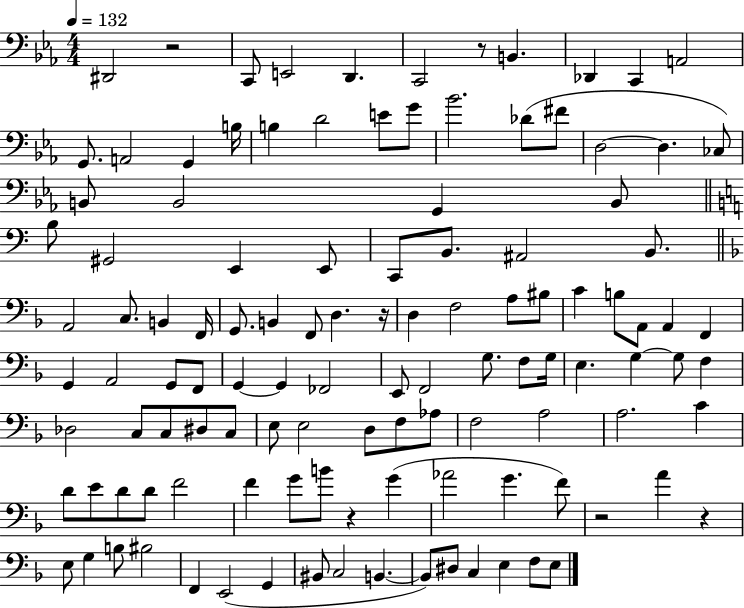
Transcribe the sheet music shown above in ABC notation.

X:1
T:
M:4/4
L:1/8
Q:1/4=132
K:Eb clef=bass
^D,,4 z4 | C,, =E,,4 D,,3 | C,,4 z =B,,3 | _D,,2 C,,2 =A,,4 |
G,,3/2 =A,,4 G,,2 =B,/2 | =B,2 D4 =E G | B6 (_D ^F | D,4- D,3 _C,) |
=B,, =B,,4 G,,2 =B,, ||
K:Am clef=bass
B, ^G,,4 E,,2 E,, | C,, B,,3/2 ^A,,4 B,,3/2 ||
K:Dm clef=bass
A,,4 C,3/2 =B,,2 F,,/2 | G,,3/2 =B,,2 F,, D,3 z/2 | D,2 F,4 A, ^B, | C2 =B, A,, A,,2 F,,2 |
G,,2 A,,4 G,, F,, | G,,2- G,,2 _F,,4 | E,, F,,4 G,3/2 F, G,/2 | E,3 G,2- G, F,2 |
_D,4 C, C, ^D, C, | E, E,4 D, F, _A, | F,4 A,4 | A,6 C2 |
D E D D F4 | F2 G =B z2 (G2 | _A4 G3 F) | z4 A2 z2 |
E, G,2 =B, ^B,4 | F,,2 (E,,4 G,,2 | ^B,, C,4 =B,,3- | =B,,) ^D, C,2 E,2 F, E, |]